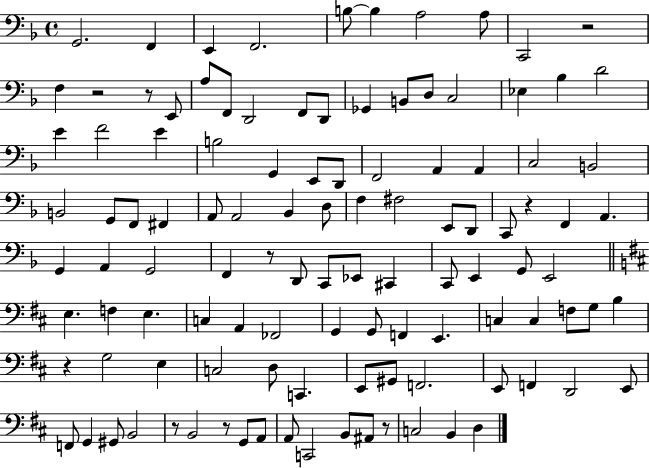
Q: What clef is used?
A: bass